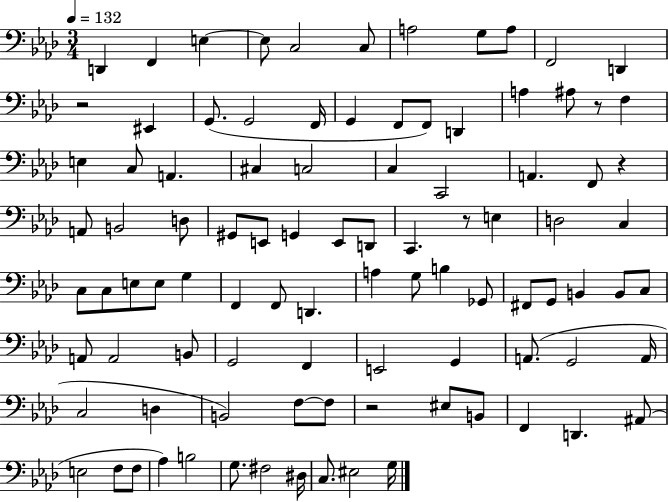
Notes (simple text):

D2/q F2/q E3/q E3/e C3/h C3/e A3/h G3/e A3/e F2/h D2/q R/h E#2/q G2/e. G2/h F2/s G2/q F2/e F2/e D2/q A3/q A#3/e R/e F3/q E3/q C3/e A2/q. C#3/q C3/h C3/q C2/h A2/q. F2/e R/q A2/e B2/h D3/e G#2/e E2/e G2/q E2/e D2/e C2/q. R/e E3/q D3/h C3/q C3/e C3/e E3/e E3/e G3/q F2/q F2/e D2/q. A3/q G3/e B3/q Gb2/e F#2/e G2/e B2/q B2/e C3/e A2/e A2/h B2/e G2/h F2/q E2/h G2/q A2/e. G2/h A2/s C3/h D3/q B2/h F3/e F3/e R/h E#3/e B2/e F2/q D2/q. A#2/e E3/h F3/e F3/e Ab3/q B3/h G3/e. F#3/h D#3/s C3/e. E#3/h G3/s